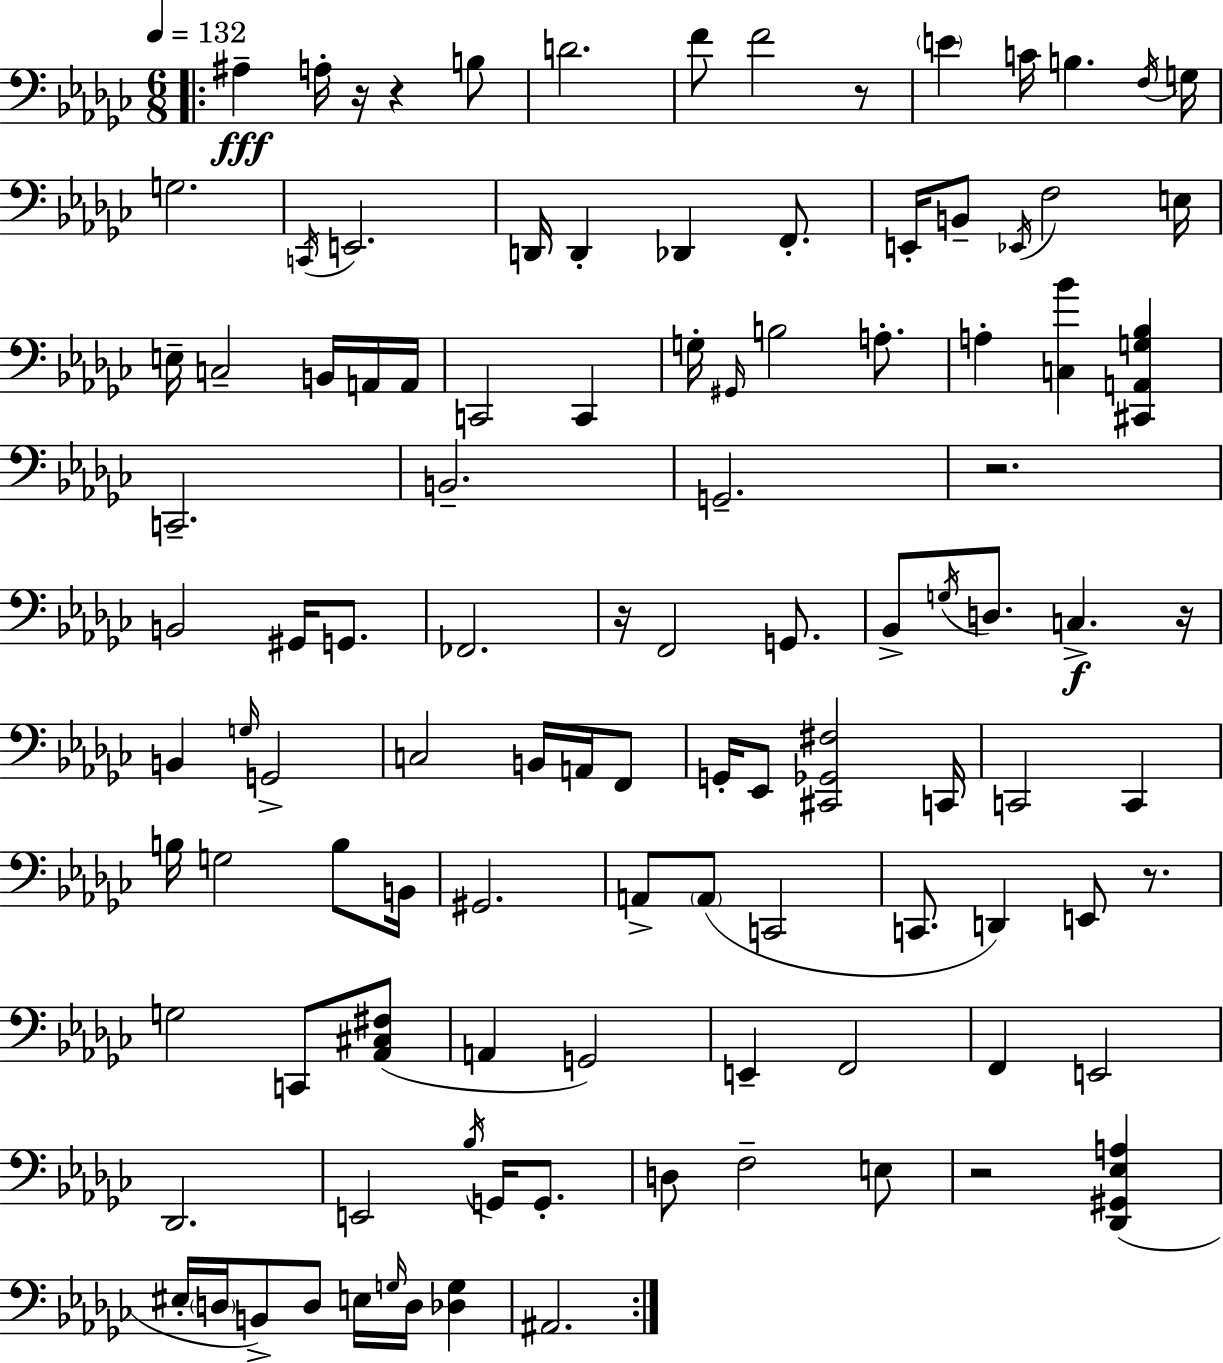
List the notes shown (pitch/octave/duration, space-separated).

A#3/q A3/s R/s R/q B3/e D4/h. F4/e F4/h R/e E4/q C4/s B3/q. {F3/s} G3/s G3/h. {C2/s} E2/h. D2/s D2/q Db2/q F2/e. E2/s B2/e {Eb2/s} F3/h E3/s E3/s C3/h B2/s A2/s A2/s C2/h C2/q G3/s {G#2/s} B3/h A3/e. A3/q [C3,Bb4]/q [C#2,A2,G3,Bb3]/q C2/h. B2/h. G2/h. R/h. B2/h G#2/s G2/e. Fb2/h. R/s F2/h G2/e. Bb2/e {G3/s} D3/e. C3/q. R/s B2/q {G3/s} G2/h C3/h B2/s A2/s F2/e G2/s Eb2/e [C#2,Gb2,F#3]/h C2/s C2/h C2/q B3/s G3/h B3/e B2/s G#2/h. A2/e A2/e C2/h C2/e. D2/q E2/e R/e. G3/h C2/e [Ab2,C#3,F#3]/e A2/q G2/h E2/q F2/h F2/q E2/h Db2/h. E2/h {Bb3/s} G2/s G2/e. D3/e F3/h E3/e R/h [Db2,G#2,Eb3,A3]/q E#3/s D3/s B2/e D3/e E3/s {G3/s} D3/s [Db3,G3]/q A#2/h.